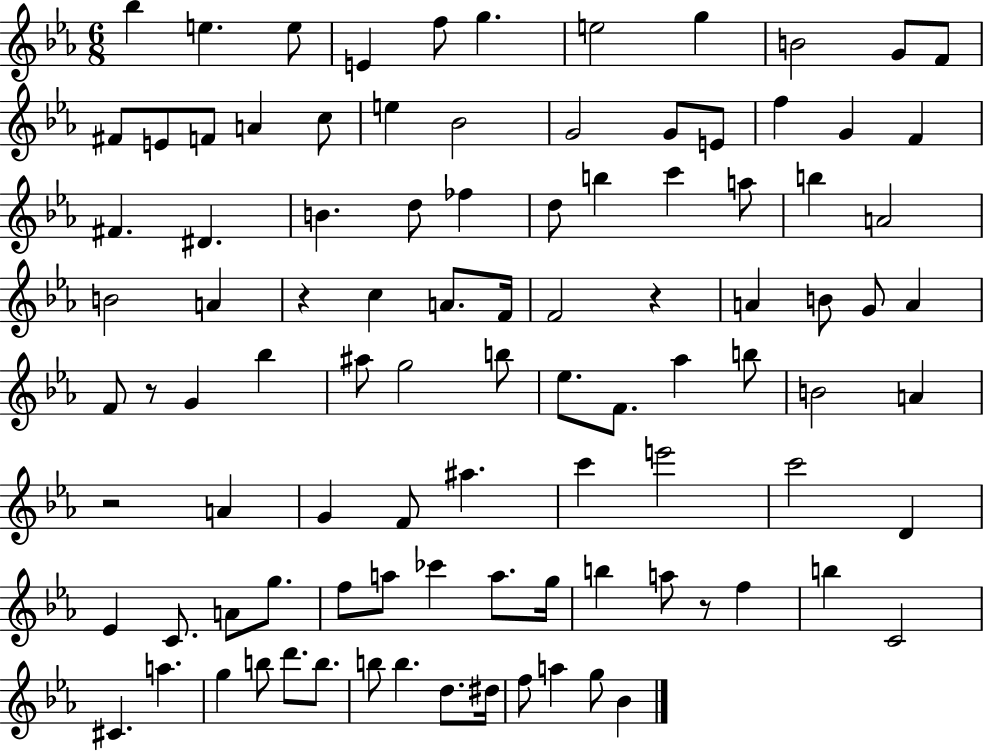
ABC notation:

X:1
T:
M:6/8
L:1/8
K:Eb
b2 =e3 =e | =E2 f g3 | =e4 g2 | =B4 G F |
^F =E =F =A2 c | =e2 B4 | G4 G =E | f2 G2 F2 |
^F3 ^D3 | =B3 d _f2 | d =b2 c'2 =a | =b2 =A4 |
=B4 =A2 | z2 c2 =A3/2 F/2 | F4 z2 | =A2 =B G =A2 |
F z G2 b2 | ^a g4 =b | e3/2 F3/2 a2 =b | =B4 =A2 |
z4 =A2 | G2 F ^a3 | c'2 =e'4 | c'4 D2 |
E2 C3/2 =A g3/2 | f =a _c'2 =a3/2 g/2 | =b2 =a z f2 | =b2 C4 |
^C3 =a3 | g2 =b d'3/2 =b3/2 | =b =b3 d3/2 ^d/2 | f =a2 g B2 |]